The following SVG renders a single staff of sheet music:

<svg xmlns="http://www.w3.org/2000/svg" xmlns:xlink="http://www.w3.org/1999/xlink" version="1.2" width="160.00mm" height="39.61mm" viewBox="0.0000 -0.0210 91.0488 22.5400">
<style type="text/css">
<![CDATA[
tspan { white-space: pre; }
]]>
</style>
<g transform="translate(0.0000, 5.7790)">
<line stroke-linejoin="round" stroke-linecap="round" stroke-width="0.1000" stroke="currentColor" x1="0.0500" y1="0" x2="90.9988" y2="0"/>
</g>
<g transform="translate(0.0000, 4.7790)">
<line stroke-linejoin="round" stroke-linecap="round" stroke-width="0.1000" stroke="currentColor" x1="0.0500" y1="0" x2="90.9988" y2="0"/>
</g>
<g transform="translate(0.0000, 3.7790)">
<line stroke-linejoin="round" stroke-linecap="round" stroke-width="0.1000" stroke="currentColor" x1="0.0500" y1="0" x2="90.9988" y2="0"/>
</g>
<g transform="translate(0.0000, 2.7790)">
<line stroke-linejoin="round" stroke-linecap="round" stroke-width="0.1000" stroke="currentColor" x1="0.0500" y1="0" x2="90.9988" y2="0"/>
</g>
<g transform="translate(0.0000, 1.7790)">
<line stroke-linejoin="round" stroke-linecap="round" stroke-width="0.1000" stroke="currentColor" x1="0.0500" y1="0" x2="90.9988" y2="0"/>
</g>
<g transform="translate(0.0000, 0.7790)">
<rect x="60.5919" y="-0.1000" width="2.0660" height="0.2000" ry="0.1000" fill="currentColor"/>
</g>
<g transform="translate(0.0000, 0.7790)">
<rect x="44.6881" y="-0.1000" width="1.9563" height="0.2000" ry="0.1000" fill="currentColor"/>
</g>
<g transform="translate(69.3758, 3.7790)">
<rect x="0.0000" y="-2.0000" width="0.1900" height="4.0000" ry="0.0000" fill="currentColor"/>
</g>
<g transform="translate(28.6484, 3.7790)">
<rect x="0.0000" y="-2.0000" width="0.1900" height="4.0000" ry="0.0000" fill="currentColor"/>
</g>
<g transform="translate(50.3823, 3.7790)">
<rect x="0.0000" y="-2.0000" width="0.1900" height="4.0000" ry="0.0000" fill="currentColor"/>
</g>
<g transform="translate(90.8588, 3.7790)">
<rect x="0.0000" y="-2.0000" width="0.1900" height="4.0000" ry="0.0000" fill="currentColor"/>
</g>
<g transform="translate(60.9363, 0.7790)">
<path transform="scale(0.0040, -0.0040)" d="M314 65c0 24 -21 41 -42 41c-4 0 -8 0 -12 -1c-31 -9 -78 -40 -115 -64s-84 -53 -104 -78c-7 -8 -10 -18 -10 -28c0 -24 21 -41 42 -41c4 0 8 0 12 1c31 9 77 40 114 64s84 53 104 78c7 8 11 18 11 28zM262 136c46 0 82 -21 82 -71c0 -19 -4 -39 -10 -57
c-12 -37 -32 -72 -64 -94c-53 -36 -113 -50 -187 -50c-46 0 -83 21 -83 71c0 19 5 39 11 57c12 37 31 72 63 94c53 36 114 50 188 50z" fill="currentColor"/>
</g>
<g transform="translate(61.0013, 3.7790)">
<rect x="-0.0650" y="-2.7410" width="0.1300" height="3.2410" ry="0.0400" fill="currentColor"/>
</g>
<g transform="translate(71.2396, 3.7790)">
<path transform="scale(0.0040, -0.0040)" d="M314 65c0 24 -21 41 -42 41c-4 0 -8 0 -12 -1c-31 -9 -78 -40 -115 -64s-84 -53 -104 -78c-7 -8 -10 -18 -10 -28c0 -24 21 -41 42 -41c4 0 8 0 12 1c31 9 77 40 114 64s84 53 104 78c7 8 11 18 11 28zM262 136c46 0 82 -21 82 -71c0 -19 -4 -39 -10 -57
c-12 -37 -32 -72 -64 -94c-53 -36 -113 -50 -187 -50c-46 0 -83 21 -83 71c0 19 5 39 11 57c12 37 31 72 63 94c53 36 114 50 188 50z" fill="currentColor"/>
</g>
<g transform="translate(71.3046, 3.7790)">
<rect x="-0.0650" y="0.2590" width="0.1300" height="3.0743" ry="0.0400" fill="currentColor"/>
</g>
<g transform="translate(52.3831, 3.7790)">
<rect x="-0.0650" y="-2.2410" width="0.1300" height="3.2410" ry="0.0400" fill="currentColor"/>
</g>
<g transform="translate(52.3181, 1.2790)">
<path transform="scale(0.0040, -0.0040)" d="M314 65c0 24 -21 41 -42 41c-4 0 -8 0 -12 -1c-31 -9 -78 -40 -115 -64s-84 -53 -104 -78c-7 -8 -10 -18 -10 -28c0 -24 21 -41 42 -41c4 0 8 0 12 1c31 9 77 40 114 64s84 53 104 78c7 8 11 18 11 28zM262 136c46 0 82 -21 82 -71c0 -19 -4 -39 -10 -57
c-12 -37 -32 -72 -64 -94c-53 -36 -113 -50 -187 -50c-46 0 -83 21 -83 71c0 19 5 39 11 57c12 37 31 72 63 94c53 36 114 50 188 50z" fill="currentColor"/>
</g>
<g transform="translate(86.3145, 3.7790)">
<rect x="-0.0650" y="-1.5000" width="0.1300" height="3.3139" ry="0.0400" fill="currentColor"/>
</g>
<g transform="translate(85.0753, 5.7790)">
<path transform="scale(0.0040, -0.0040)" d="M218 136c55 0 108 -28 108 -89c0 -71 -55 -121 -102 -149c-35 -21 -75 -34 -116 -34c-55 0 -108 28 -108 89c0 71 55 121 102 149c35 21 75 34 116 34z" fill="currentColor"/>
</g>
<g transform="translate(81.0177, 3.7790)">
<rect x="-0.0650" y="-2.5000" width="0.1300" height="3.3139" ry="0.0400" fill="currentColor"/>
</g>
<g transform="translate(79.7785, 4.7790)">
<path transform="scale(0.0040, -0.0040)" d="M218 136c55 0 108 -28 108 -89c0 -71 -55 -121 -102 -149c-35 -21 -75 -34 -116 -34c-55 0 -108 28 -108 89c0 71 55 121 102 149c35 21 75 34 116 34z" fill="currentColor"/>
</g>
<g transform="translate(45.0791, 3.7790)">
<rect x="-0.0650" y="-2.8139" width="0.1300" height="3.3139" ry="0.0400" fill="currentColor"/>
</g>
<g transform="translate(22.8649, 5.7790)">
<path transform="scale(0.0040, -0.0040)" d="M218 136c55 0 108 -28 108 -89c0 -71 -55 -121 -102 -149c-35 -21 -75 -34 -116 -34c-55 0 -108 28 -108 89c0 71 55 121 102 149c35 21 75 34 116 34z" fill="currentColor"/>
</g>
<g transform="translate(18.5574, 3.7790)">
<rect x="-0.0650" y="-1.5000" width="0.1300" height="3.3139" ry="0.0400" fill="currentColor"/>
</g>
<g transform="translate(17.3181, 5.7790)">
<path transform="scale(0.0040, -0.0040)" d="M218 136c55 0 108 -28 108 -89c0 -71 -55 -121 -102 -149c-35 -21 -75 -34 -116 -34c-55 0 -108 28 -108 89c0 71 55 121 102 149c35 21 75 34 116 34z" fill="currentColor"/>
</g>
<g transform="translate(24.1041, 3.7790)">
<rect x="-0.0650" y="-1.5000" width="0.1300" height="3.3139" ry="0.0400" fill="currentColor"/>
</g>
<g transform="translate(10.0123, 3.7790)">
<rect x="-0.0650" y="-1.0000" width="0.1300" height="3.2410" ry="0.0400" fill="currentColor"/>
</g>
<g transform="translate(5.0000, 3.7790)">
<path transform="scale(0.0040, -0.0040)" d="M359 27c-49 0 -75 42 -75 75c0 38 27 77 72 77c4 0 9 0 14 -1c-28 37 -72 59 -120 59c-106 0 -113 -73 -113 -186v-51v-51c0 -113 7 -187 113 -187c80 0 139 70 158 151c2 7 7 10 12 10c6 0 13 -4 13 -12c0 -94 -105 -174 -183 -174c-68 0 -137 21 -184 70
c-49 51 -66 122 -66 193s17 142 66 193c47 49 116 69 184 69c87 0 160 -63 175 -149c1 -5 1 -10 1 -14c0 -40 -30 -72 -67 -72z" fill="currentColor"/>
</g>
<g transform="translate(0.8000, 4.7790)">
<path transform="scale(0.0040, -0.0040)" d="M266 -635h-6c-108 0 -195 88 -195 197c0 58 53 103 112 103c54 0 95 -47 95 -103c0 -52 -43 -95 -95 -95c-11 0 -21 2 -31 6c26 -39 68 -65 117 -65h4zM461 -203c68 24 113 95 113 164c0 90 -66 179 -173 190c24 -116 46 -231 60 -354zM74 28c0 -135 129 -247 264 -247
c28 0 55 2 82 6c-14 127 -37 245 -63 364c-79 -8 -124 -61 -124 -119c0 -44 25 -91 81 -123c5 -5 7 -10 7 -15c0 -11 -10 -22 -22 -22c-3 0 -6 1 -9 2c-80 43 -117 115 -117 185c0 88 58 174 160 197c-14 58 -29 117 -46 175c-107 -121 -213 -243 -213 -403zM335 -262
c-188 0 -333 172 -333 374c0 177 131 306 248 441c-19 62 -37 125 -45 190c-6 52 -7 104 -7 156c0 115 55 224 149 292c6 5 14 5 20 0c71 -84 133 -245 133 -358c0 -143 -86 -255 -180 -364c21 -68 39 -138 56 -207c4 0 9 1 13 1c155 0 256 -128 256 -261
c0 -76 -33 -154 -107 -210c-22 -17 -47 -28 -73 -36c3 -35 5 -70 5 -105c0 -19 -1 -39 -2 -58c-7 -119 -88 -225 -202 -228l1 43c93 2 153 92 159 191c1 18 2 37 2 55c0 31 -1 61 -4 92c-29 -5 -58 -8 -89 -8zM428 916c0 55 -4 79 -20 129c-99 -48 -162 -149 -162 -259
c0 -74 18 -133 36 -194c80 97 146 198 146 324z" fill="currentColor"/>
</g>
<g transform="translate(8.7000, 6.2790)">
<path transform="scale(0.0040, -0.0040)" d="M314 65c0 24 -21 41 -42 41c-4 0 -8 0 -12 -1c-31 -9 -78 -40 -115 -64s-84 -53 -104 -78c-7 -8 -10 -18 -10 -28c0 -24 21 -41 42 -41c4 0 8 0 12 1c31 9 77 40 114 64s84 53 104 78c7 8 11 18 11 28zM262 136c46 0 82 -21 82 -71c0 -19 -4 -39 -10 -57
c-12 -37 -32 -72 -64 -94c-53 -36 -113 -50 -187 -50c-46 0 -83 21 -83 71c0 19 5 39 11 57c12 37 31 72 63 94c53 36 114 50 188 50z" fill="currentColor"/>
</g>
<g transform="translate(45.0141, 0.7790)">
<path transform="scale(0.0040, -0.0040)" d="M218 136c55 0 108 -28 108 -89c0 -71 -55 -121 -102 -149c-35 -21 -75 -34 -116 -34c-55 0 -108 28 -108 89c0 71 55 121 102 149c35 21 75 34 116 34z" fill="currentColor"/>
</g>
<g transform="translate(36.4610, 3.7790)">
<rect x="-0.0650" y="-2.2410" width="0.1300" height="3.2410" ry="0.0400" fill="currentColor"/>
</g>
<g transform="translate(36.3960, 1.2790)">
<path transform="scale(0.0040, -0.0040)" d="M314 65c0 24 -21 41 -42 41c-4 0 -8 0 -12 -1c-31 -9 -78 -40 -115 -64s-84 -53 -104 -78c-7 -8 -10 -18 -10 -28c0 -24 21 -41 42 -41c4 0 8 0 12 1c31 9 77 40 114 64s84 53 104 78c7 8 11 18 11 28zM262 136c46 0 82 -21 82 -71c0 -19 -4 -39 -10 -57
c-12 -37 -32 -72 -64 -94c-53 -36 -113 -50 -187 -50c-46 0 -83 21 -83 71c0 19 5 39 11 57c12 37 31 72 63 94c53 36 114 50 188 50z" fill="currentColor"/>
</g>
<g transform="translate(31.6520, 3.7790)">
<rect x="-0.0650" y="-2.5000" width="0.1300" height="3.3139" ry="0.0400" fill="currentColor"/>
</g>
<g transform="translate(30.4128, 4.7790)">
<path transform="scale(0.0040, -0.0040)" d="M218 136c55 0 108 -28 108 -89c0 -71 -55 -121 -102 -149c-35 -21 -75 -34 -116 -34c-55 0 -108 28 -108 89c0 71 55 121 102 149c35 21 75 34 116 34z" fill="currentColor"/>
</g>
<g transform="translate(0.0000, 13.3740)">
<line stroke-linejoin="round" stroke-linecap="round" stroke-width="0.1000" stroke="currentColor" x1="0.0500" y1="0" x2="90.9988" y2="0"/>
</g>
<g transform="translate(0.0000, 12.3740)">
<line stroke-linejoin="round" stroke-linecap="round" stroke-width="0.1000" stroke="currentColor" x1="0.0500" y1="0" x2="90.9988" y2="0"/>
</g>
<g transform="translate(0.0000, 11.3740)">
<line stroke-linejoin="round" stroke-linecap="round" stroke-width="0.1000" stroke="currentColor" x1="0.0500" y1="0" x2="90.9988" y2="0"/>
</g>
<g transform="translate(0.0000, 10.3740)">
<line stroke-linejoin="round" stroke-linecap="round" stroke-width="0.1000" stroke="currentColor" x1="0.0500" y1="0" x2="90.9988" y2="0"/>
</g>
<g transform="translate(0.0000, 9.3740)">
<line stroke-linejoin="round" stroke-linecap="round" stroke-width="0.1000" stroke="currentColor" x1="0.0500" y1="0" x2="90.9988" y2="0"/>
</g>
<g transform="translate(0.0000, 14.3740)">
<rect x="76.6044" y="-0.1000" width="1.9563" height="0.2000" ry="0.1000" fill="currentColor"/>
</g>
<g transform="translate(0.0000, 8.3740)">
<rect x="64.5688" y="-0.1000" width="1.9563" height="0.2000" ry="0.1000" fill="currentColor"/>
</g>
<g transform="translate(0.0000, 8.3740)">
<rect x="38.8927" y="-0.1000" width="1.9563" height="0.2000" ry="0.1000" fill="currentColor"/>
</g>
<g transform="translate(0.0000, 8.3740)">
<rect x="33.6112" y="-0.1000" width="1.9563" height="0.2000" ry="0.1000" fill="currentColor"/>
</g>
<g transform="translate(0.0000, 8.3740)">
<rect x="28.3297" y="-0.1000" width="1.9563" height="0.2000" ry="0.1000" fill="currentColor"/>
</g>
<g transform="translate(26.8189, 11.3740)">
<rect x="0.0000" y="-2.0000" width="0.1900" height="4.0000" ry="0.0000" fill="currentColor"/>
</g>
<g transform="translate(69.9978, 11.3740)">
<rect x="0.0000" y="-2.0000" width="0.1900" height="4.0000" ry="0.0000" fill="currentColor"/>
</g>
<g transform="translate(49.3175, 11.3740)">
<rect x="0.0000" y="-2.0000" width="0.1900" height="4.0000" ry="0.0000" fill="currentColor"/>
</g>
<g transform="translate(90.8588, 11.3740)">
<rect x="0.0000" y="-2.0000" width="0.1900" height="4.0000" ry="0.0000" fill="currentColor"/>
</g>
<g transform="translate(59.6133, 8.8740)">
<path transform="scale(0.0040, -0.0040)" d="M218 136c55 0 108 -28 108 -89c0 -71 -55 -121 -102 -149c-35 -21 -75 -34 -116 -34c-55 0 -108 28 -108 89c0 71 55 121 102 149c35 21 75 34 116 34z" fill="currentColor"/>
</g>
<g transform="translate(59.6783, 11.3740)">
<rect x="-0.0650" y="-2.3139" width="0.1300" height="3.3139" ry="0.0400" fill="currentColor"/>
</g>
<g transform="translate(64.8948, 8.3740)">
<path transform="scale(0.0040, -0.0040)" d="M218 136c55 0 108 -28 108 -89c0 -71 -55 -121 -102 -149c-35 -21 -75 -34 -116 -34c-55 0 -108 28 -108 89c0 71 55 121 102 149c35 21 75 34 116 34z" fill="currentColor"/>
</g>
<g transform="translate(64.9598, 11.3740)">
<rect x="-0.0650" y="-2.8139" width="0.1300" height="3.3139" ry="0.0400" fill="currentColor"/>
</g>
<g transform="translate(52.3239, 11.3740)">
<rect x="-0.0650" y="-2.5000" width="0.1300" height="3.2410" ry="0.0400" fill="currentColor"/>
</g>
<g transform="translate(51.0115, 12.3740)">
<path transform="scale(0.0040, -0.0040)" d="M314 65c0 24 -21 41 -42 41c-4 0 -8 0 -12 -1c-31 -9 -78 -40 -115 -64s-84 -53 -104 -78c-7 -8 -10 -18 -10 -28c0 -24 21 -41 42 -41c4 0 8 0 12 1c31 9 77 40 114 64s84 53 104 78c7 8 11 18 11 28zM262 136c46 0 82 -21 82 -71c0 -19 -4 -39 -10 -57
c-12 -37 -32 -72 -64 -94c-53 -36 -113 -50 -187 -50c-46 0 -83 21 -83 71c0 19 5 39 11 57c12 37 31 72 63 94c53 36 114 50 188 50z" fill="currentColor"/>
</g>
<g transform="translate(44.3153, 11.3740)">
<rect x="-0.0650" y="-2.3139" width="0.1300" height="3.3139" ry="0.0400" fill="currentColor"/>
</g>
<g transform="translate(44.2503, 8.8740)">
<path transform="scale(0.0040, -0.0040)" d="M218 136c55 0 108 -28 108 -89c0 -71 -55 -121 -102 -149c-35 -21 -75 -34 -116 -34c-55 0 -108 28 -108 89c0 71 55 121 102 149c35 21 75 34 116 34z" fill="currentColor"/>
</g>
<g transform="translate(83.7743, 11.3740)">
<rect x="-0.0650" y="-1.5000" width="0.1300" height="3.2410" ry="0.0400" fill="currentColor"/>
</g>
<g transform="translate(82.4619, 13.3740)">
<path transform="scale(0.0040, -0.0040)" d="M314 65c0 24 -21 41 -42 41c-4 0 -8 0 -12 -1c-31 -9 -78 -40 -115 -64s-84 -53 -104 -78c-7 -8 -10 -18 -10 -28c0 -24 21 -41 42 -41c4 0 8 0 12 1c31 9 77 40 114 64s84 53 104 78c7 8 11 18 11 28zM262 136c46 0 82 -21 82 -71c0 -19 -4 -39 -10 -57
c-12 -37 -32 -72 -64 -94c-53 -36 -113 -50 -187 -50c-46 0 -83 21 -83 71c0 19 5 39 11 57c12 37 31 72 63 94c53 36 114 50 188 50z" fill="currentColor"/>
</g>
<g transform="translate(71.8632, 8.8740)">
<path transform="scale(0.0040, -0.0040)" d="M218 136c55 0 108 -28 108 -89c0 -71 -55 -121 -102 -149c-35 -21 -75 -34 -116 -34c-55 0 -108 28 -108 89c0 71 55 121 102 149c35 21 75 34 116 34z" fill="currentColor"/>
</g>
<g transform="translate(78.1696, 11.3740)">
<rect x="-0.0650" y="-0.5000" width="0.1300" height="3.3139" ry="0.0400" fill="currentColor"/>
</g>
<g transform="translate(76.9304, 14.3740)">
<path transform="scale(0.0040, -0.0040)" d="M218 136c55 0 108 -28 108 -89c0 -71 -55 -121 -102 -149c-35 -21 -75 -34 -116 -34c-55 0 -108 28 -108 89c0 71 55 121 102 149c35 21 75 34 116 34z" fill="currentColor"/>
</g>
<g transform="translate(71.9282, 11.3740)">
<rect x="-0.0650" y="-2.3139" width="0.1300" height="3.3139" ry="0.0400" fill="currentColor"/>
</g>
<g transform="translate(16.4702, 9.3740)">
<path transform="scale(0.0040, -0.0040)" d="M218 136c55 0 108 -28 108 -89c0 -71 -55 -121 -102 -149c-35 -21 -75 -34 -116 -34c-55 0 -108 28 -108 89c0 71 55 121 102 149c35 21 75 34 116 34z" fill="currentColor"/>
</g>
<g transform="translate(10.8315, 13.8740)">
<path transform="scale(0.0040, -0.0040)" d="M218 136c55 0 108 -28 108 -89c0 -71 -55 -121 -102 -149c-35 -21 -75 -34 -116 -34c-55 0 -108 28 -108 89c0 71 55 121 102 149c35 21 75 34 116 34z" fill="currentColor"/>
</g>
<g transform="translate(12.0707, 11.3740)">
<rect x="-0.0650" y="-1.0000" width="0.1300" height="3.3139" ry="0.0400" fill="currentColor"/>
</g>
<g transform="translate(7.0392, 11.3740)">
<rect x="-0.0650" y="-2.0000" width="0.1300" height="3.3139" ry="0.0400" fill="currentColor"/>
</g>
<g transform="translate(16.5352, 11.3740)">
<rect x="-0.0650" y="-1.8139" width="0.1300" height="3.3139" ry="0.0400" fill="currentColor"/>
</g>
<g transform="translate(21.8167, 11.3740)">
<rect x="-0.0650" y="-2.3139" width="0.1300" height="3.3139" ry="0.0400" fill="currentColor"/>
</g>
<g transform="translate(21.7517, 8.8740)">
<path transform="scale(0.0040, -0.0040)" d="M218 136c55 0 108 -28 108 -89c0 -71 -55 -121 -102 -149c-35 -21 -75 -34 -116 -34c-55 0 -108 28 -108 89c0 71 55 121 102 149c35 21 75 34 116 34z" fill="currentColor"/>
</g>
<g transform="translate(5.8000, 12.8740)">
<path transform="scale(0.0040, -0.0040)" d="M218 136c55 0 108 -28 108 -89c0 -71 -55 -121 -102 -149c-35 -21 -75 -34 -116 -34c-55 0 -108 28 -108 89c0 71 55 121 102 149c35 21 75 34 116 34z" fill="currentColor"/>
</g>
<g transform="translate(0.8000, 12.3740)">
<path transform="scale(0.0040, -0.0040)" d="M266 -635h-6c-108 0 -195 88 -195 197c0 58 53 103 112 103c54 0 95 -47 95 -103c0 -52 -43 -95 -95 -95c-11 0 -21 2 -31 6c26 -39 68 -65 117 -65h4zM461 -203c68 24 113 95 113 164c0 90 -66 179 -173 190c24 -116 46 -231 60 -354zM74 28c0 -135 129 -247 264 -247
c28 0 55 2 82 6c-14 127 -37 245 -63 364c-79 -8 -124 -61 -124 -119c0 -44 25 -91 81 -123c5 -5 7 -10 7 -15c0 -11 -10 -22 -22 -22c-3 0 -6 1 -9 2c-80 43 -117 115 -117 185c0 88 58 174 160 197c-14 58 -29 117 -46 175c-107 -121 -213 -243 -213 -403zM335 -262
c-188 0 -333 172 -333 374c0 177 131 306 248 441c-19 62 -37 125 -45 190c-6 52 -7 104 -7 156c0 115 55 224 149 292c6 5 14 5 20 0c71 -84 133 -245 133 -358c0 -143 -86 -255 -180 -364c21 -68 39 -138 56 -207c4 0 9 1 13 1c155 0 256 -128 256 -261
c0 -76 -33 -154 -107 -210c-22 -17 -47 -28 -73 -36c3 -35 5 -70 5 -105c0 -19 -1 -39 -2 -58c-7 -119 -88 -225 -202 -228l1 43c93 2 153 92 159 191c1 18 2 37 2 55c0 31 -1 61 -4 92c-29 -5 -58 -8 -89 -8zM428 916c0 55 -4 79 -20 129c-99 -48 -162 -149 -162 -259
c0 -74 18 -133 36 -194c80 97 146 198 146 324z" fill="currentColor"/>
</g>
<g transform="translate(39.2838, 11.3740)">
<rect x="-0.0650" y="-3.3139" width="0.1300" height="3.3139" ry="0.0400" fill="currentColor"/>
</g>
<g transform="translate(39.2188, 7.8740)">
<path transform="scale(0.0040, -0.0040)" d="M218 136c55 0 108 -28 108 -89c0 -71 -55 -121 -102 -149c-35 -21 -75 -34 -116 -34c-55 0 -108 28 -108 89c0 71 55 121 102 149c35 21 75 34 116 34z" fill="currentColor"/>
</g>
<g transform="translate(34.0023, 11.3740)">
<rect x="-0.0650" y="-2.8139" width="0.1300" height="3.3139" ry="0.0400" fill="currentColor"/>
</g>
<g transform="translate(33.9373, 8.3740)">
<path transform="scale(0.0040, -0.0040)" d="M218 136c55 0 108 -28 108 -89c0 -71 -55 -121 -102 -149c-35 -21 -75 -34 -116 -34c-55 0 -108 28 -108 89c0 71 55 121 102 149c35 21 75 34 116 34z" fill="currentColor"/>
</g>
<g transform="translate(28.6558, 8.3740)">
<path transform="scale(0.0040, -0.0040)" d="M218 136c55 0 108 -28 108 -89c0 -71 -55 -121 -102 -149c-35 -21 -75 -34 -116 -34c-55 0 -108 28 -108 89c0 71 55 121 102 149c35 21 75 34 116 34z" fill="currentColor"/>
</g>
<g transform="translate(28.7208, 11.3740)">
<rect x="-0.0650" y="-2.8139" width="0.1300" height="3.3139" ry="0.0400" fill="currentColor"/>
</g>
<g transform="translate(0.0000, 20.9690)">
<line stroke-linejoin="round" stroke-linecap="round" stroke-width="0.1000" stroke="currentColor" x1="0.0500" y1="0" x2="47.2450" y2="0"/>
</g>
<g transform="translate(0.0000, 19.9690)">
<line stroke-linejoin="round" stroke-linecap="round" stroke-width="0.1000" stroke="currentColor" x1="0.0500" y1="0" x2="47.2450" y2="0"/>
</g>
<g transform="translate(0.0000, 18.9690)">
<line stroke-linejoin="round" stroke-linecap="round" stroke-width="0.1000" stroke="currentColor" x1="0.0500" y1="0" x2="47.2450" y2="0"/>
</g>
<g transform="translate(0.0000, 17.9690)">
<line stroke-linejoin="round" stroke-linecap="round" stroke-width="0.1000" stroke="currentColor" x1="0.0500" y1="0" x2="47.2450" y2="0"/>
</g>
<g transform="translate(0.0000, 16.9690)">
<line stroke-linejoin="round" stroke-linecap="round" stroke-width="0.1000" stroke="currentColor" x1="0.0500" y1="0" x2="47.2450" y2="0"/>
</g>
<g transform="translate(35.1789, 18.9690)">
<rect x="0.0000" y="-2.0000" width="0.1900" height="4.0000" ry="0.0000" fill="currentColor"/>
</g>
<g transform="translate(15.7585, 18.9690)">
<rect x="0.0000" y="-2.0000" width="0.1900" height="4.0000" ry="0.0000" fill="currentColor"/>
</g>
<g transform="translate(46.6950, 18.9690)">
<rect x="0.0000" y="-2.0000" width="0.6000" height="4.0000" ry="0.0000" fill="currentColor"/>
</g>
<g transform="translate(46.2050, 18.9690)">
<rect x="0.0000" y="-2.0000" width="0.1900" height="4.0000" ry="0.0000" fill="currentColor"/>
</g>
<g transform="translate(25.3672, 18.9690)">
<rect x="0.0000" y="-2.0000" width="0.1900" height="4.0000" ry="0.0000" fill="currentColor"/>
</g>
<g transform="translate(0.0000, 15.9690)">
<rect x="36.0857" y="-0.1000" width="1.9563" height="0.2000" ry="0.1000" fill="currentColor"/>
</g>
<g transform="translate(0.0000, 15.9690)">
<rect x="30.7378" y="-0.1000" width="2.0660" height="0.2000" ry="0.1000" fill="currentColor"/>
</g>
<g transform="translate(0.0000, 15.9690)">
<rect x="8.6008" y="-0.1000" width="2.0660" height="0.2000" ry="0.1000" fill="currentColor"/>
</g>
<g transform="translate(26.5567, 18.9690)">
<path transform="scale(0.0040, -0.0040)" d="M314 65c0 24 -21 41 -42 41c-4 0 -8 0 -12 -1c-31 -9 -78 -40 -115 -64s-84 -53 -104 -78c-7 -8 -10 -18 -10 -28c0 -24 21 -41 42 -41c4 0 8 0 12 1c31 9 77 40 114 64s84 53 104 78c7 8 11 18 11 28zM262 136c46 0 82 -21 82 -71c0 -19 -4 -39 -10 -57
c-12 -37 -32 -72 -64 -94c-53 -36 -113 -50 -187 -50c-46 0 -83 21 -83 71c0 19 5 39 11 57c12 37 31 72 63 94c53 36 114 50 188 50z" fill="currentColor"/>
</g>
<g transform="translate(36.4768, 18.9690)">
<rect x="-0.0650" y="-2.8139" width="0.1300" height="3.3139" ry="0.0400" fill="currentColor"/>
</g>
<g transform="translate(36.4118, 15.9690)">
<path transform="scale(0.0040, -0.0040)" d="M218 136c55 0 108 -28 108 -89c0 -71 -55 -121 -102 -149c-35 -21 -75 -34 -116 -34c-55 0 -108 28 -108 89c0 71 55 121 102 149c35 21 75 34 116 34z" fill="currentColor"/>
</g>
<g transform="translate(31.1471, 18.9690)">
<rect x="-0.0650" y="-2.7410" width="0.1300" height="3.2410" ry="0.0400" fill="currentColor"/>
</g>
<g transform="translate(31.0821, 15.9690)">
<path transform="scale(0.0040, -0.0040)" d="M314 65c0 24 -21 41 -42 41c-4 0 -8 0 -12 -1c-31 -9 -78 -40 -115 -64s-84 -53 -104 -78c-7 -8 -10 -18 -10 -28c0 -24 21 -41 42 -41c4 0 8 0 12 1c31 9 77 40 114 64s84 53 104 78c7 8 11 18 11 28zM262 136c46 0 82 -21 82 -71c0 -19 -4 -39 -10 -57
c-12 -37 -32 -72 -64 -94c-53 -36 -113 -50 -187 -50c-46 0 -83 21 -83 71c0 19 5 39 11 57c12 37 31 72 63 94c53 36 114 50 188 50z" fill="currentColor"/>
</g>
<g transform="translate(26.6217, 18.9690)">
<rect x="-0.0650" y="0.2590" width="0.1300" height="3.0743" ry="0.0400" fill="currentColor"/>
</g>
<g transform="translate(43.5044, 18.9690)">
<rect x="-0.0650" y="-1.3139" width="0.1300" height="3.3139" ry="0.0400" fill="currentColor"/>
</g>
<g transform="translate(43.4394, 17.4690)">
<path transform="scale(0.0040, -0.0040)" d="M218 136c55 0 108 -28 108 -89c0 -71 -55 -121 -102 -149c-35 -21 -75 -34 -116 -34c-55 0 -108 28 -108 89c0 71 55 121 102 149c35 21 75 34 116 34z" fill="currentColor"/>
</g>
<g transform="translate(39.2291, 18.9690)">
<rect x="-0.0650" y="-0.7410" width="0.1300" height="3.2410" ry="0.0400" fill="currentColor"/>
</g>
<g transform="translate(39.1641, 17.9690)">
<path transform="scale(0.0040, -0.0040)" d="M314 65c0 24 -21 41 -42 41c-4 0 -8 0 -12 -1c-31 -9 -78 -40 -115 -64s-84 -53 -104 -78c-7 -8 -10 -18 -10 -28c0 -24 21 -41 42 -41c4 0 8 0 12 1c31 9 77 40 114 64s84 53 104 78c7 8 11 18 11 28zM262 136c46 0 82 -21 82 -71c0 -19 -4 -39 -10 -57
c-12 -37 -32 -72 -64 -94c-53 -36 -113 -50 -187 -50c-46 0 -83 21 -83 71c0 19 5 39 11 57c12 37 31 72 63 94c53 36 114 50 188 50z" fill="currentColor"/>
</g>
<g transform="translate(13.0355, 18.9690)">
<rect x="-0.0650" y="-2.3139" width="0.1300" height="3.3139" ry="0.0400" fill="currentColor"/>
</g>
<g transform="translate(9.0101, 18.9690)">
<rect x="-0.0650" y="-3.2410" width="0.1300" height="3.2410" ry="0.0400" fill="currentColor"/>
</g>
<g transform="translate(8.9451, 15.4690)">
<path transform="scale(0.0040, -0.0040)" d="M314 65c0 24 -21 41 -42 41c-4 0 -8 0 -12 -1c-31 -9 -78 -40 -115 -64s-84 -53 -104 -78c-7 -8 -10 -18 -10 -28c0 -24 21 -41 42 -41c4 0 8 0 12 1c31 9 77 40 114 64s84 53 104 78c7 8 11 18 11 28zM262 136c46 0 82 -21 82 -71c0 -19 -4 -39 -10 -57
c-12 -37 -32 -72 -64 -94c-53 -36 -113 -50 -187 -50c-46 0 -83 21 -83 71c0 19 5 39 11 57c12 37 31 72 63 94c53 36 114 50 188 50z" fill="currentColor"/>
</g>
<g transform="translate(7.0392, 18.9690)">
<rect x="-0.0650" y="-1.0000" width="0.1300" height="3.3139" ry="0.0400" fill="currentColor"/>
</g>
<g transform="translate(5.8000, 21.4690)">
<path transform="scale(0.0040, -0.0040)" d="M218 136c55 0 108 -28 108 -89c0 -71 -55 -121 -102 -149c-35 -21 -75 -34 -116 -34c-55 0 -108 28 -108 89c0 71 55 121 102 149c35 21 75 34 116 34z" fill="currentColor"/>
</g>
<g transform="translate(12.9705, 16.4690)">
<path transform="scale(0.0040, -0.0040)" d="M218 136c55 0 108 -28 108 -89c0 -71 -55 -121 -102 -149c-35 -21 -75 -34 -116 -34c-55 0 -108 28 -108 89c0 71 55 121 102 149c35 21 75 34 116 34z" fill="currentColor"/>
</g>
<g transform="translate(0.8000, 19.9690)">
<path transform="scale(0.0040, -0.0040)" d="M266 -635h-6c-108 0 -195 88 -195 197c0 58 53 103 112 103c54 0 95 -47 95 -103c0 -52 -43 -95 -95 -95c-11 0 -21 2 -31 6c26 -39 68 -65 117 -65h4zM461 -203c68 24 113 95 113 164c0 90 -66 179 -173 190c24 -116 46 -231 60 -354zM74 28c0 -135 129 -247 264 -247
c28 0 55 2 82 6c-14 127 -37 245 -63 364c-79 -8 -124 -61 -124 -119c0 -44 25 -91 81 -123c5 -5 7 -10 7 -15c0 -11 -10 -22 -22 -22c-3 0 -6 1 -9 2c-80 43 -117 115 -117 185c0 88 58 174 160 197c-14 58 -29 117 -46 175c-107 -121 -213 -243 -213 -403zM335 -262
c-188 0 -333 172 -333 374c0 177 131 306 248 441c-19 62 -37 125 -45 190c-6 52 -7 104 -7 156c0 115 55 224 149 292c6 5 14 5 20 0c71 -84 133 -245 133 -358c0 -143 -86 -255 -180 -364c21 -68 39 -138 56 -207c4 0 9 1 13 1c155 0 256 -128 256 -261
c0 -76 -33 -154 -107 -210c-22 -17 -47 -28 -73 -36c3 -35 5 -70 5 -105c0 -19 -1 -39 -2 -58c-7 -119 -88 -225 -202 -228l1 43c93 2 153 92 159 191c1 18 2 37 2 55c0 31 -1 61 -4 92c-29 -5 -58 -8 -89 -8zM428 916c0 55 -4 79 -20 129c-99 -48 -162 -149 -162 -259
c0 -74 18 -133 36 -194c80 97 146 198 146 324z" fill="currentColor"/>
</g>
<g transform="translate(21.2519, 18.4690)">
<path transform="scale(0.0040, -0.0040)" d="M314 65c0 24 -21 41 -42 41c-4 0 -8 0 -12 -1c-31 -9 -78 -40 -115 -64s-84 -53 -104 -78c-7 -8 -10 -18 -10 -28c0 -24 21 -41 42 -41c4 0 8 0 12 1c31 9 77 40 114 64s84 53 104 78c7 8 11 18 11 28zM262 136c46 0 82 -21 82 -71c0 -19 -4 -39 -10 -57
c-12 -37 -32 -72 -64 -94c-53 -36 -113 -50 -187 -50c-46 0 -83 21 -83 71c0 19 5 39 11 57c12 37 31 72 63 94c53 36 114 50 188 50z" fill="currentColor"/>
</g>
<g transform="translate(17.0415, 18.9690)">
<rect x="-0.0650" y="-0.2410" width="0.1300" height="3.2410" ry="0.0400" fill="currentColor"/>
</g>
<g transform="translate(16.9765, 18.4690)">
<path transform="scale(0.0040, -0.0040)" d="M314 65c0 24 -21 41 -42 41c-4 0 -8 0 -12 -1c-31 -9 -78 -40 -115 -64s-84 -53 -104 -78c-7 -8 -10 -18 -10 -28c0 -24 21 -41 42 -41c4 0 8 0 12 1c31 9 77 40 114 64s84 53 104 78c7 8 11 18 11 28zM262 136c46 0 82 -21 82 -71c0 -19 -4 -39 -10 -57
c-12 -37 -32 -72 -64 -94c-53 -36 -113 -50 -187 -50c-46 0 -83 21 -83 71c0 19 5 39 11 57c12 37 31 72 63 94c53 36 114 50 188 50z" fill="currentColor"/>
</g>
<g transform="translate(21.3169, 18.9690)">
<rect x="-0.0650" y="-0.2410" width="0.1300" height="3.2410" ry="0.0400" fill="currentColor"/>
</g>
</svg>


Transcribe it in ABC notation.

X:1
T:
M:C
L:1/8
K:C
D4 E2 E2 | G2 g4 a2 | g4 a4 | B4 G2 E2 |
F2 D2 f2 g2 | a2 a2 b2 g2 | G4 g2 a2 | g2 C2 E4 |
D2 b4 g2 | c4 c4 | B4 a4 | a2 d4 e2 |]